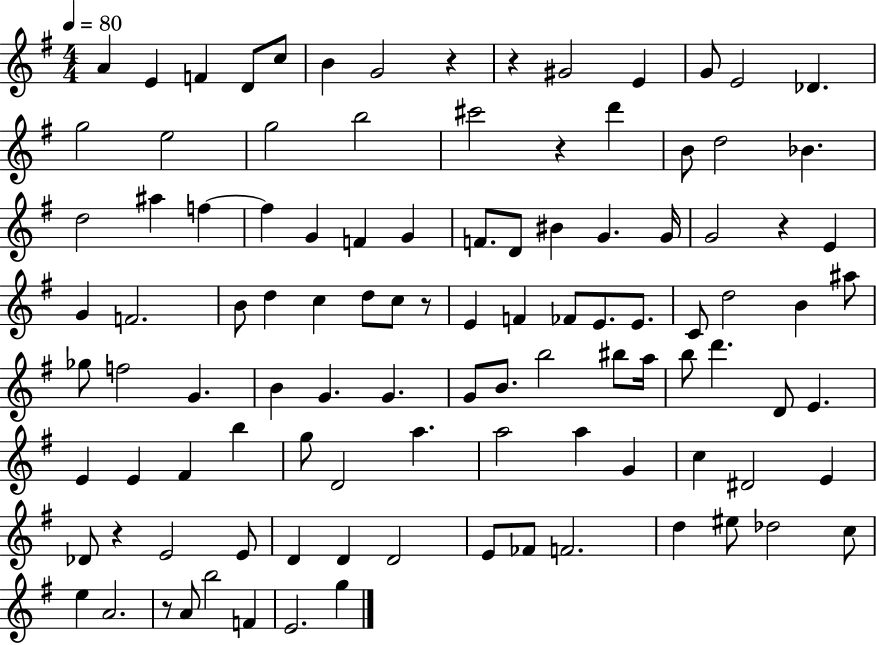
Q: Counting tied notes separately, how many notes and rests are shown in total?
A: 106